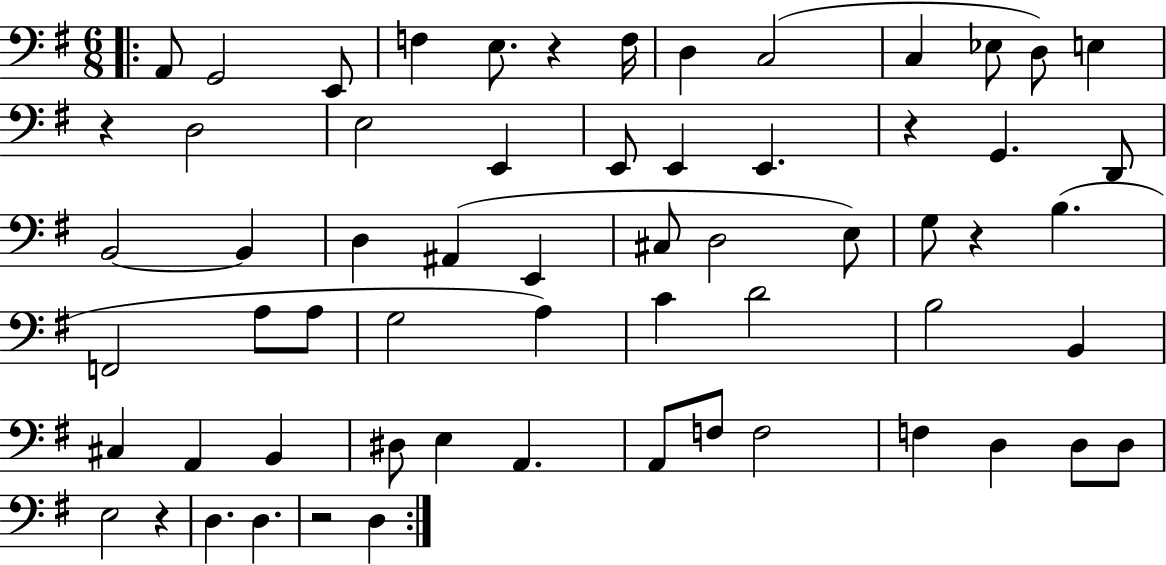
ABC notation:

X:1
T:
M:6/8
L:1/8
K:G clef=bass
|: A,, G,,4 E,, | =F,2 E,3/2 z2 =F,/2 | D,2 (C,4 | C,2 _E, D,) =E,2 |
z2 D,4 | E,4 E,,2 | E,, E,,2 E,,3 | z2 G,,3 D,, |
B,,4- B,,2 | D,2 (^A,,2 E,,2 | ^C, D,4 E,) | G, z2 (B,3 |
=F,,4 A, A, | G,4 A,2) | C2 D4 | B,4 B,,2 |
^C,2 A,,2 B,,2 | ^D, E,2 A,,3 | A,, =F, =F,4 | =F,2 D,2 D, D, |
E,4 z2 | D,3 D,3 | z4 D,2 :|